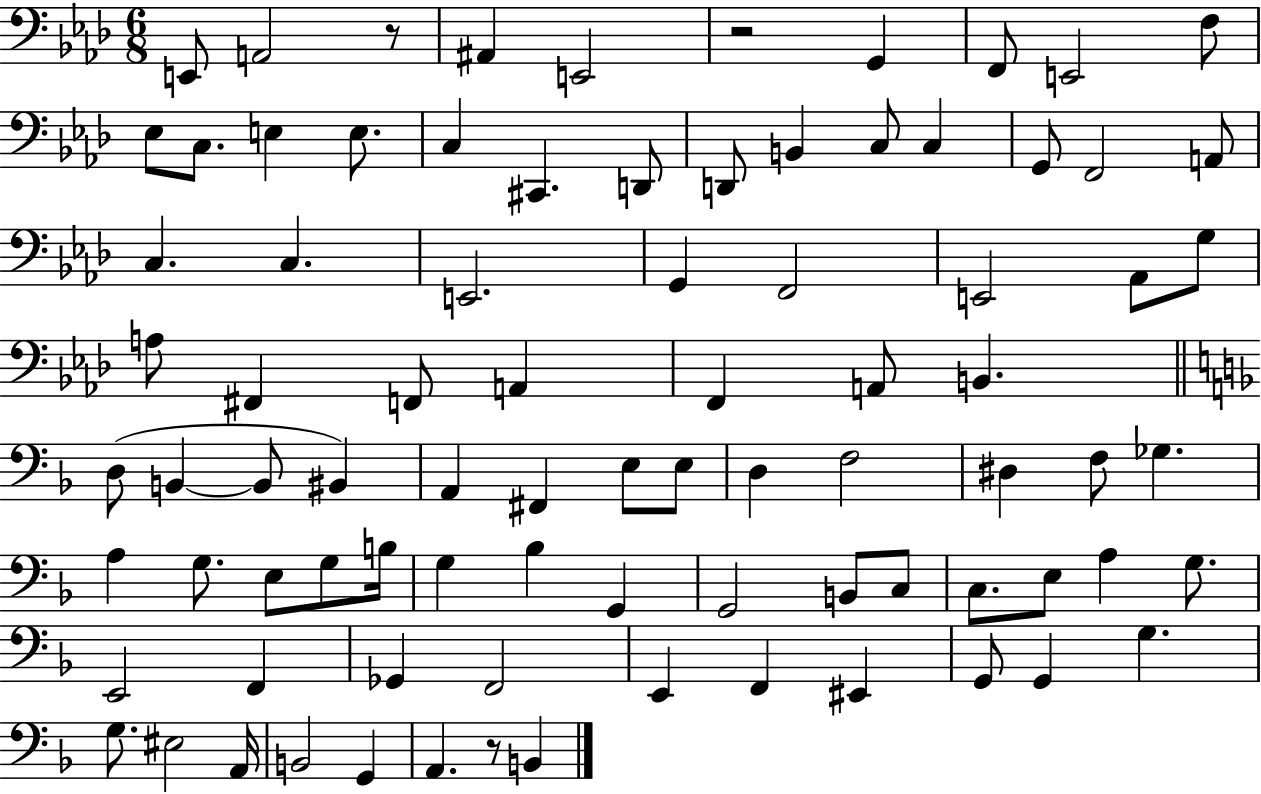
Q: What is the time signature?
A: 6/8